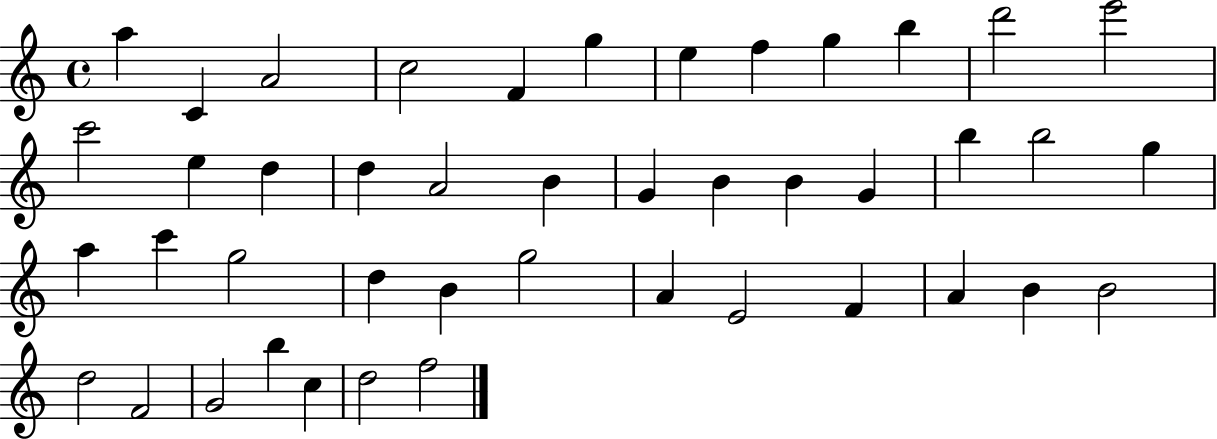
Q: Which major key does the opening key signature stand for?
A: C major